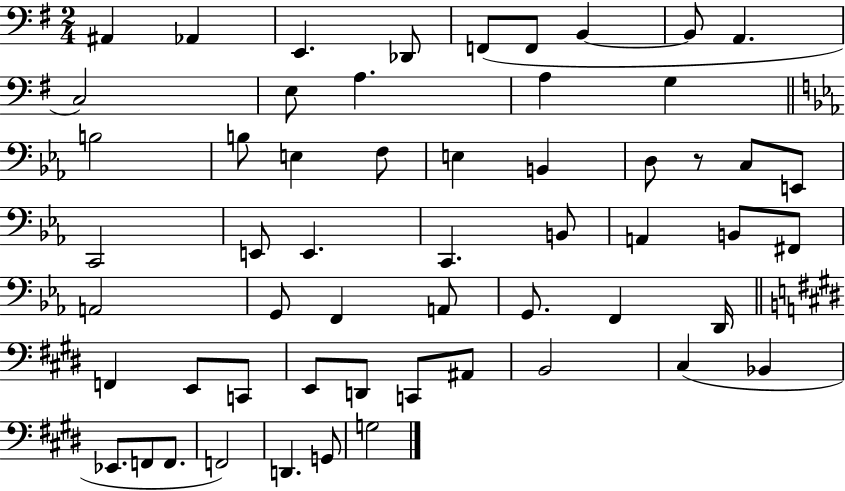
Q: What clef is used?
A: bass